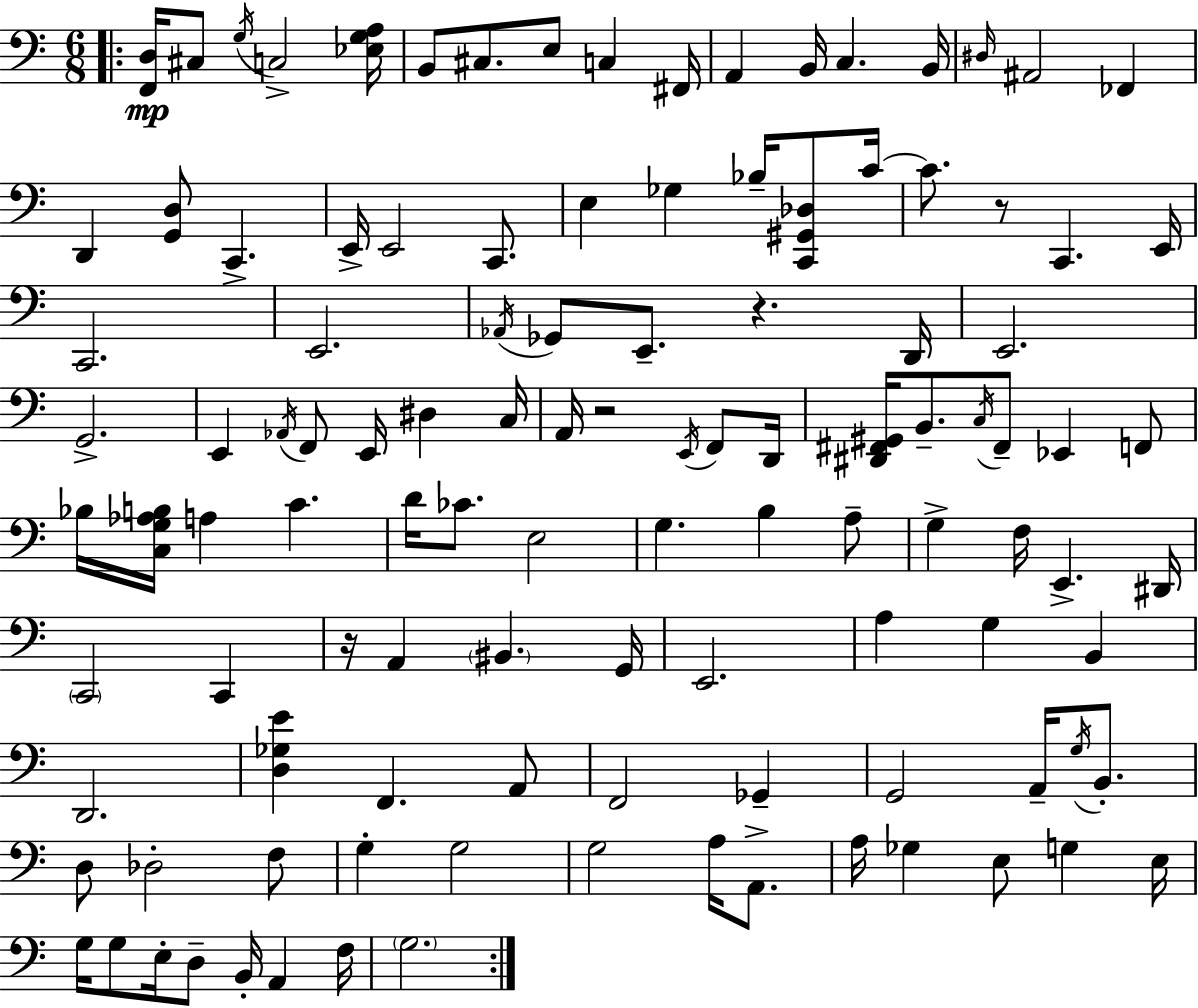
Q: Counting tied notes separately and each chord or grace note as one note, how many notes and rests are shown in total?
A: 113